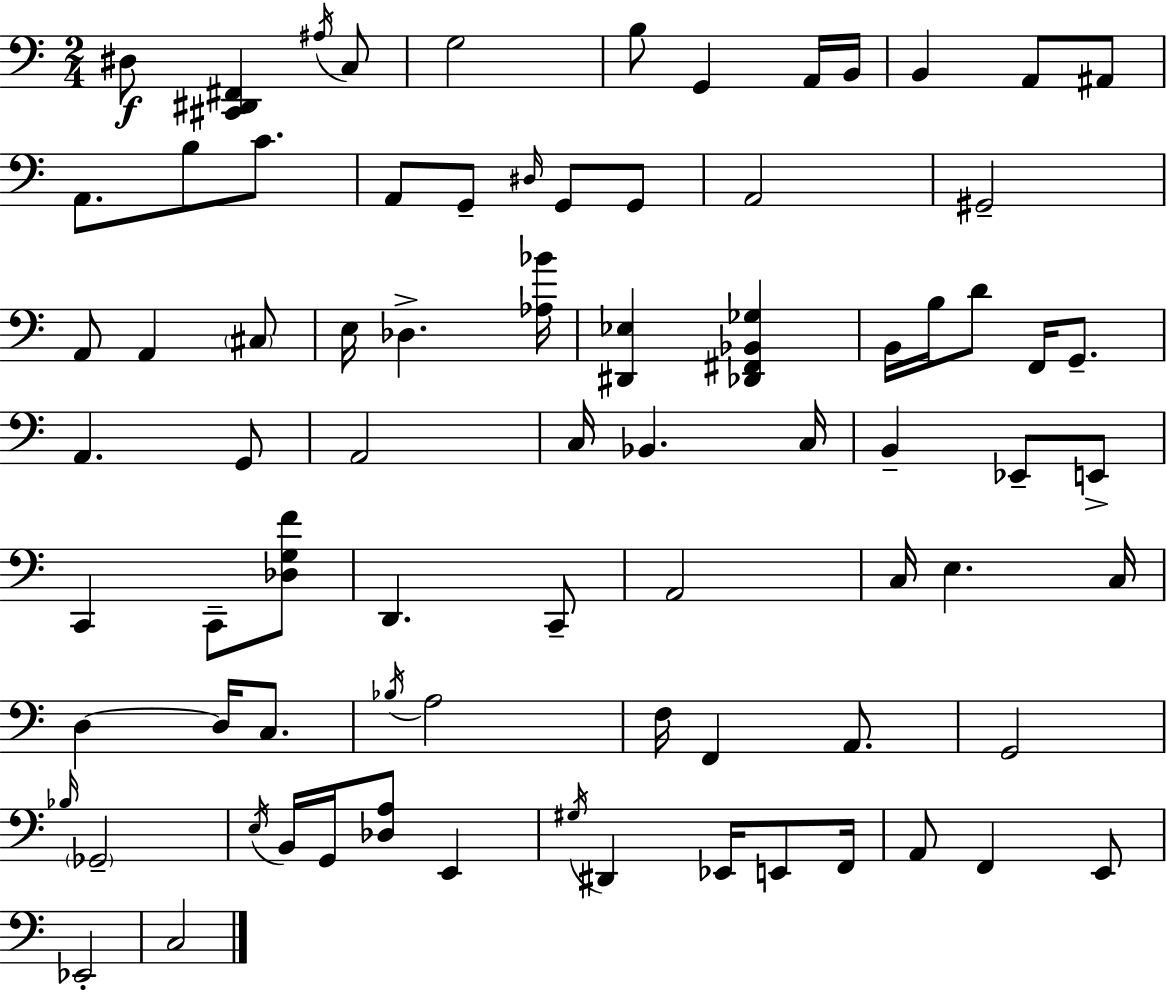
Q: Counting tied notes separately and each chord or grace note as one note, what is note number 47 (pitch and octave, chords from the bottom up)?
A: [Db3,G3,F4]